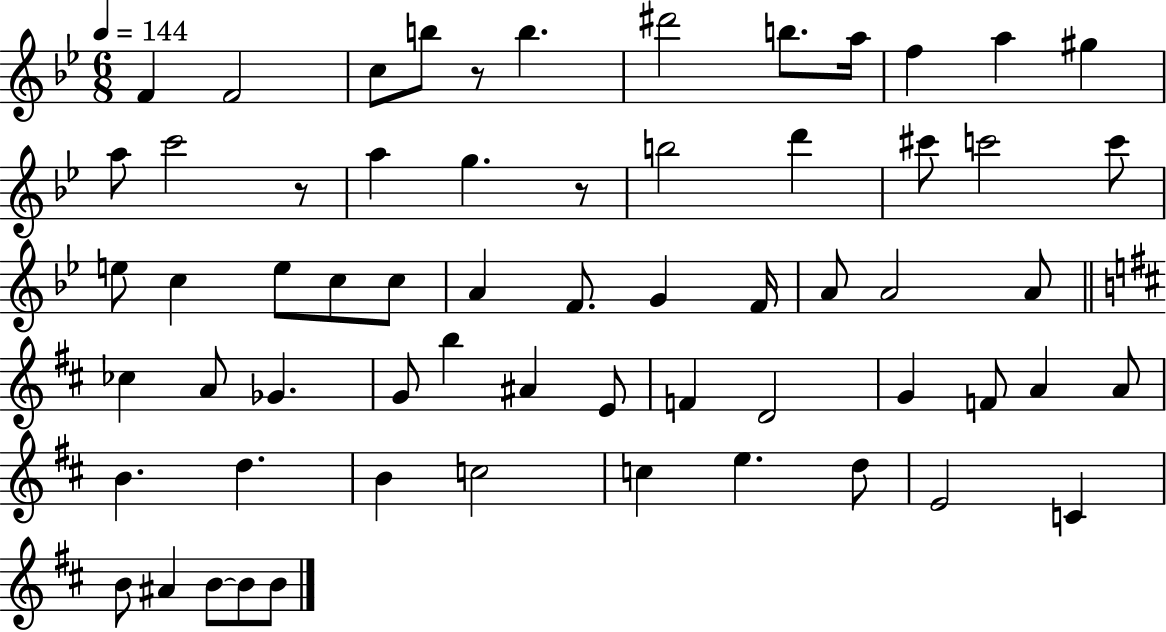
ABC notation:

X:1
T:
M:6/8
L:1/8
Q:1/4=144
K:Bb
F2 F4 | c =b z =b3 | ^d'4 =b3/2 a/2 | f2 a2 ^g2 |
a c'4 z | a2 g3 z | =b4 d'2 | ^c' =c'4 =c' |
=e c2 =e c c | A2 F3/2 G2 F/2 | A A4 A ||
K:Bm
_c2 A _G3 | G b2 ^A2 E | =F2 D4 | G2 =F A2 A |
B3 d3 | B2 =c4 | =c2 e3 d | E4 =C2 |
B ^A2 B- B B |]